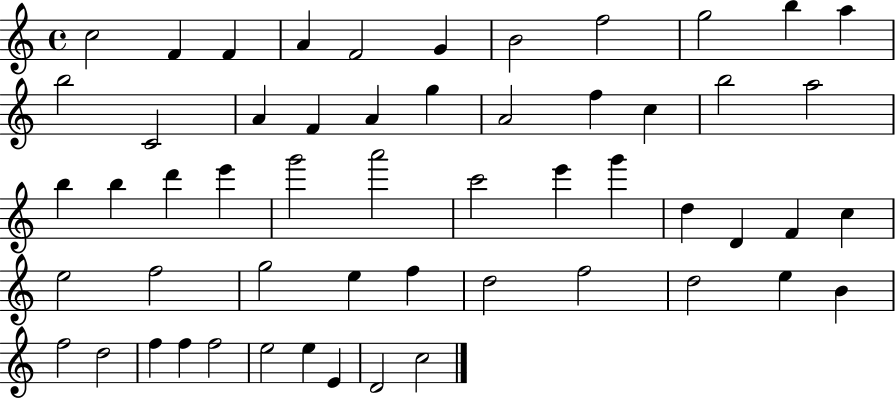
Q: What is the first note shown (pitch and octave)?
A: C5